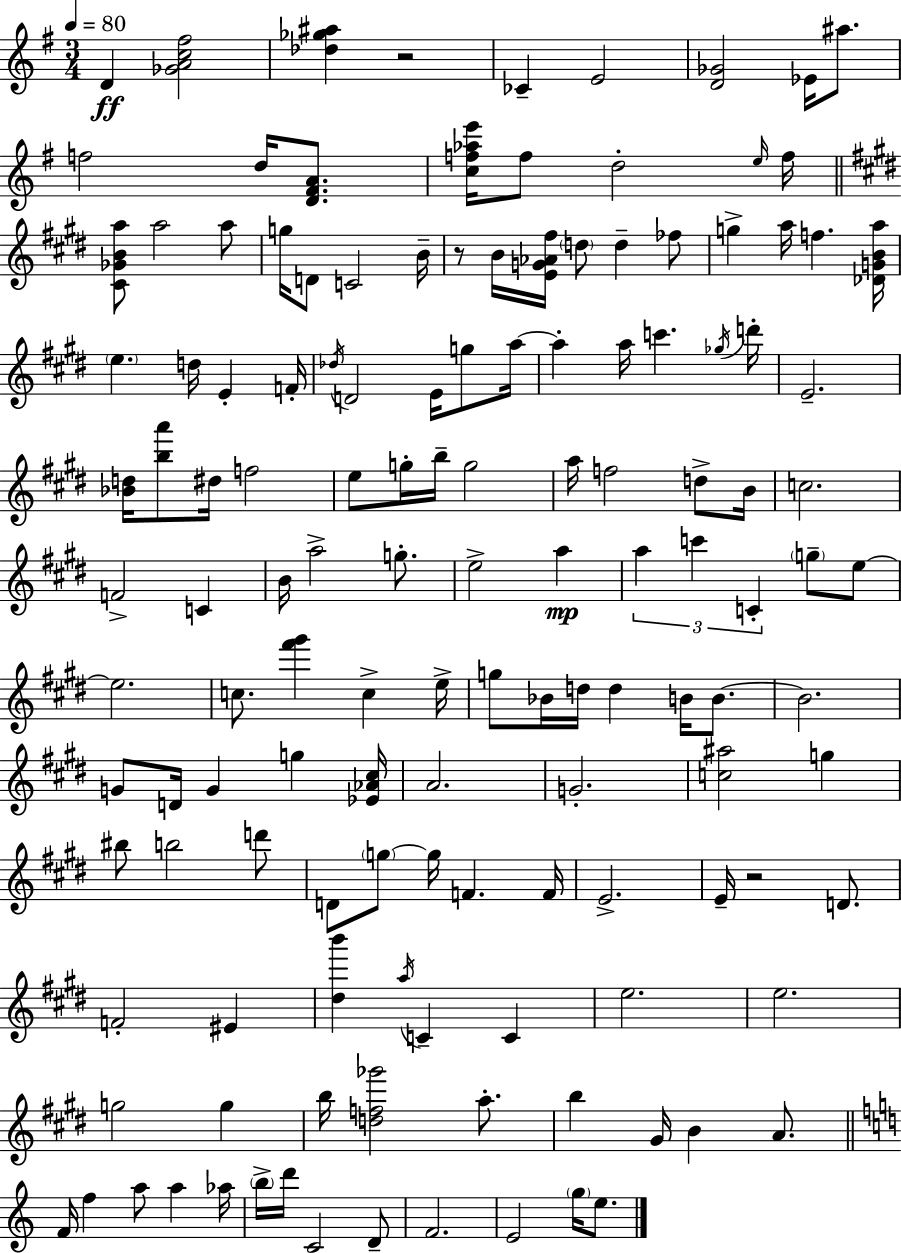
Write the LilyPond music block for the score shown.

{
  \clef treble
  \numericTimeSignature
  \time 3/4
  \key g \major
  \tempo 4 = 80
  d'4\ff <ges' a' c'' fis''>2 | <des'' ges'' ais''>4 r2 | ces'4-- e'2 | <d' ges'>2 ees'16 ais''8. | \break f''2 d''16 <d' fis' a'>8. | <c'' f'' aes'' e'''>16 f''8 d''2-. \grace { e''16 } f''16 | \bar "||" \break \key e \major <cis' ges' b' a''>8 a''2 a''8 | g''16 d'8 c'2 b'16-- | r8 b'16 <e' g' aes' fis''>16 \parenthesize d''8 d''4-- fes''8 | g''4-> a''16 f''4. <des' g' b' a''>16 | \break \parenthesize e''4. d''16 e'4-. f'16-. | \acciaccatura { des''16 } d'2 e'16 g''8 a''16~ | a''4-. a''16 c'''4. \acciaccatura { ges''16 } d'''16-. | e'2.-- | \break <bes' d''>16 <b'' a'''>8 dis''16 f''2 | e''8 g''16-. b''16-- g''2 | a''16 f''2 d''8-> b'16 | c''2. | \break f'2-> c'4 | b'16 a''2-> g''8.-. | e''2-> a''4\mp | \tuplet 3/2 { a''4 c'''4 c'4-. } \parenthesize g''8-- e''8~ | \break e''2. | c''8. <fis''' gis'''>4 c''4-> e''16-> | g''8 bes'16 d''16 d''4 b'16 b'8.~ | b'2. | \break g'8 d'16 g'4 g''4 <ees' aes' cis''>16 | a'2. | g'2.-. | <c'' ais''>2 g''4 | \break bis''8 b''2 d'''8 | d'8 \parenthesize g''8~ g''16 f'4. f'16 | e'2.-> | e'16-- r2 d'8. | \break f'2-. eis'4 | <dis'' b'''>4 \acciaccatura { a''16 } c'4-- c'4 | e''2. | e''2. | \break g''2 g''4 | b''16 <d'' f'' ges'''>2 a''8.-. | b''4 gis'16 b'4 a'8. | \bar "||" \break \key c \major f'16 f''4 a''8 a''4 aes''16 | \parenthesize b''16-> d'''16 c'2 d'8-- | f'2. | e'2 \parenthesize g''16 e''8. | \break \bar "|."
}